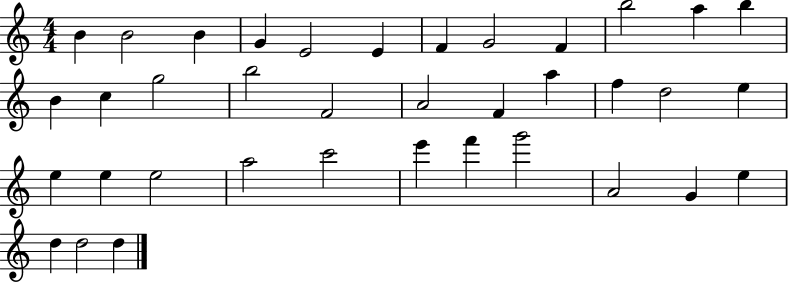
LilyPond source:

{
  \clef treble
  \numericTimeSignature
  \time 4/4
  \key c \major
  b'4 b'2 b'4 | g'4 e'2 e'4 | f'4 g'2 f'4 | b''2 a''4 b''4 | \break b'4 c''4 g''2 | b''2 f'2 | a'2 f'4 a''4 | f''4 d''2 e''4 | \break e''4 e''4 e''2 | a''2 c'''2 | e'''4 f'''4 g'''2 | a'2 g'4 e''4 | \break d''4 d''2 d''4 | \bar "|."
}